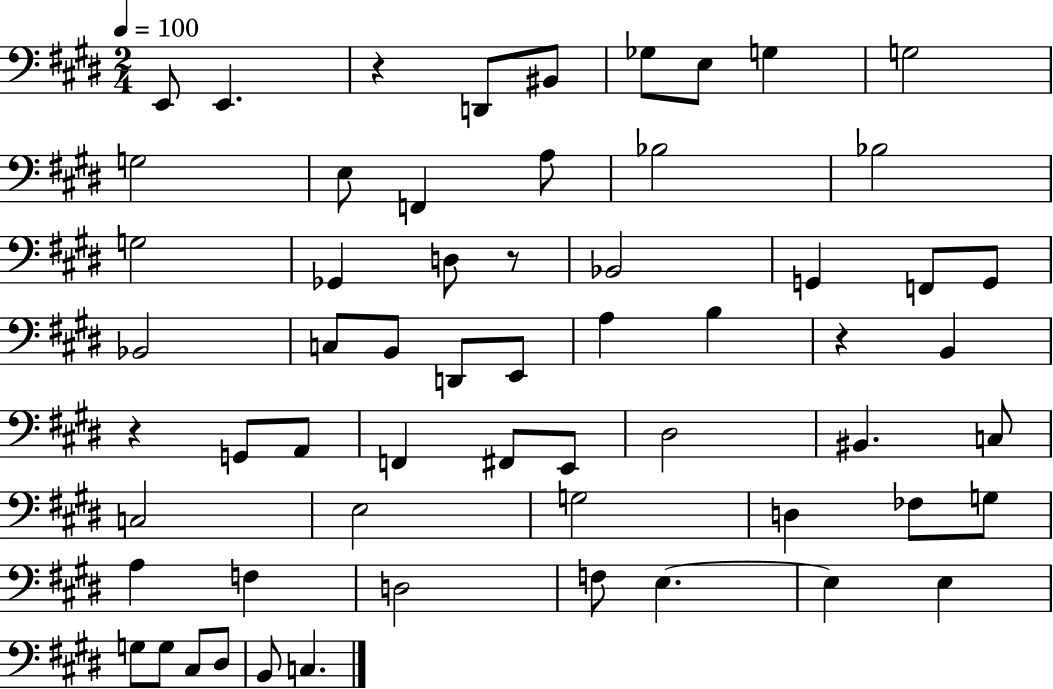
{
  \clef bass
  \numericTimeSignature
  \time 2/4
  \key e \major
  \tempo 4 = 100
  e,8 e,4. | r4 d,8 bis,8 | ges8 e8 g4 | g2 | \break g2 | e8 f,4 a8 | bes2 | bes2 | \break g2 | ges,4 d8 r8 | bes,2 | g,4 f,8 g,8 | \break bes,2 | c8 b,8 d,8 e,8 | a4 b4 | r4 b,4 | \break r4 g,8 a,8 | f,4 fis,8 e,8 | dis2 | bis,4. c8 | \break c2 | e2 | g2 | d4 fes8 g8 | \break a4 f4 | d2 | f8 e4.~ | e4 e4 | \break g8 g8 cis8 dis8 | b,8 c4. | \bar "|."
}